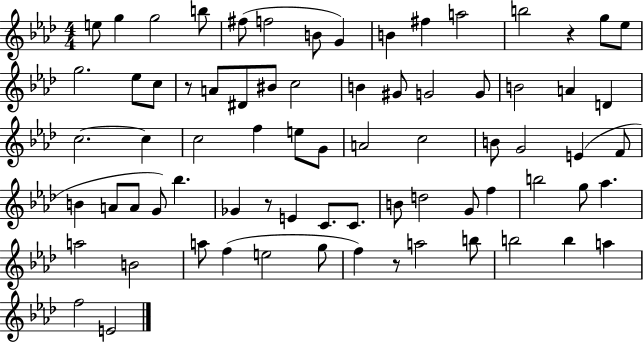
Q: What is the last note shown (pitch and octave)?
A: E4